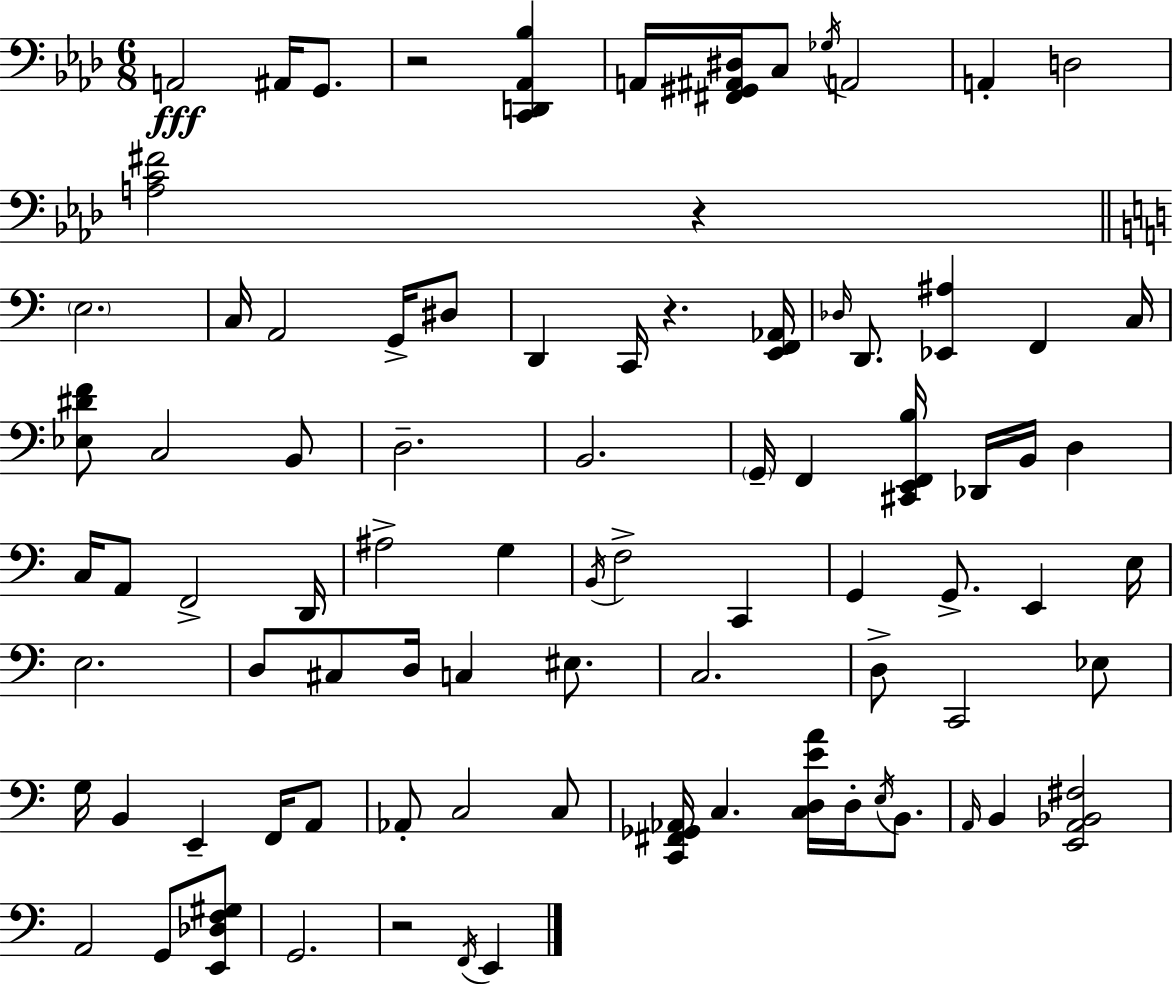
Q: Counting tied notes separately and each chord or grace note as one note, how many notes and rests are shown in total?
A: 86